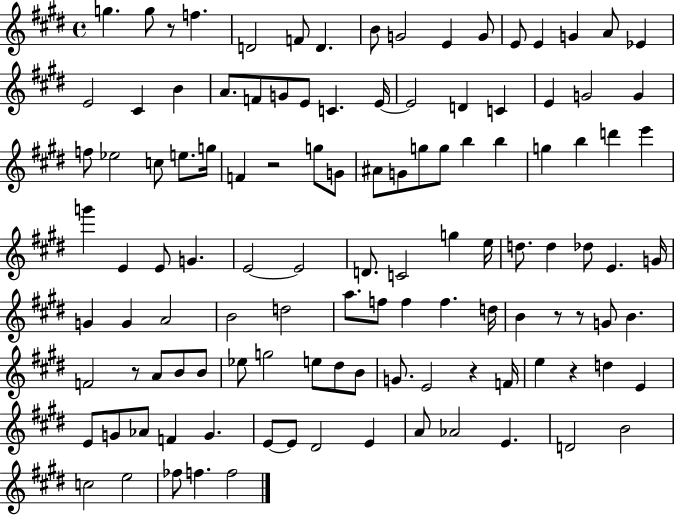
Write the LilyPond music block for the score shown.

{
  \clef treble
  \time 4/4
  \defaultTimeSignature
  \key e \major
  g''4. g''8 r8 f''4. | d'2 f'8 d'4. | b'8 g'2 e'4 g'8 | e'8 e'4 g'4 a'8 ees'4 | \break e'2 cis'4 b'4 | a'8. f'8 g'8 e'8 c'4. e'16~ | e'2 d'4 c'4 | e'4 g'2 g'4 | \break f''8 ees''2 c''8 e''8. g''16 | f'4 r2 g''8 g'8 | ais'8 g'8 g''8 g''8 b''4 b''4 | g''4 b''4 d'''4 e'''4 | \break g'''4 e'4 e'8 g'4. | e'2~ e'2 | d'8. c'2 g''4 e''16 | d''8. d''4 des''8 e'4. g'16 | \break g'4 g'4 a'2 | b'2 d''2 | a''8. f''8 f''4 f''4. d''16 | b'4 r8 r8 g'8 b'4. | \break f'2 r8 a'8 b'8 b'8 | ees''8 g''2 e''8 dis''8 b'8 | g'8. e'2 r4 f'16 | e''4 r4 d''4 e'4 | \break e'8 g'8 aes'8 f'4 g'4. | e'8~ e'8 dis'2 e'4 | a'8 aes'2 e'4. | d'2 b'2 | \break c''2 e''2 | fes''8 f''4. f''2 | \bar "|."
}